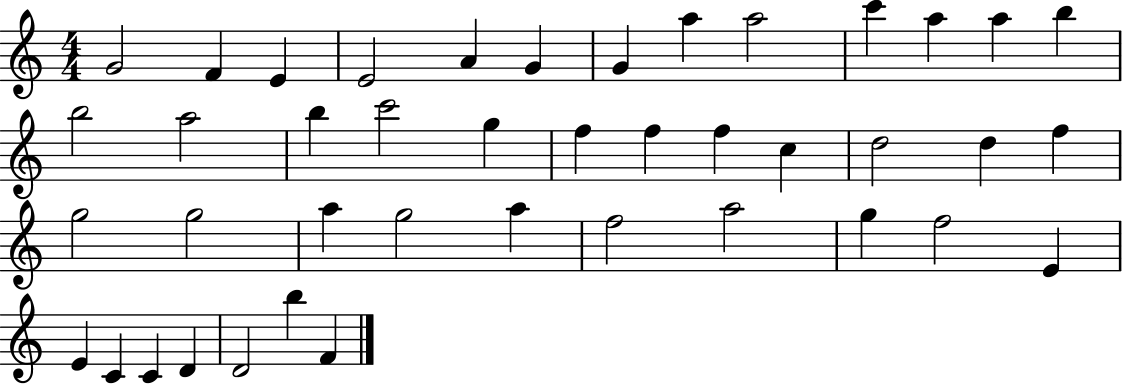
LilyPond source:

{
  \clef treble
  \numericTimeSignature
  \time 4/4
  \key c \major
  g'2 f'4 e'4 | e'2 a'4 g'4 | g'4 a''4 a''2 | c'''4 a''4 a''4 b''4 | \break b''2 a''2 | b''4 c'''2 g''4 | f''4 f''4 f''4 c''4 | d''2 d''4 f''4 | \break g''2 g''2 | a''4 g''2 a''4 | f''2 a''2 | g''4 f''2 e'4 | \break e'4 c'4 c'4 d'4 | d'2 b''4 f'4 | \bar "|."
}